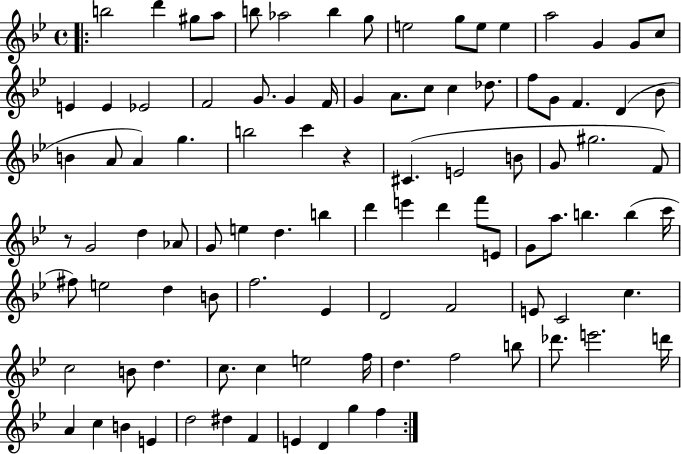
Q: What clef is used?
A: treble